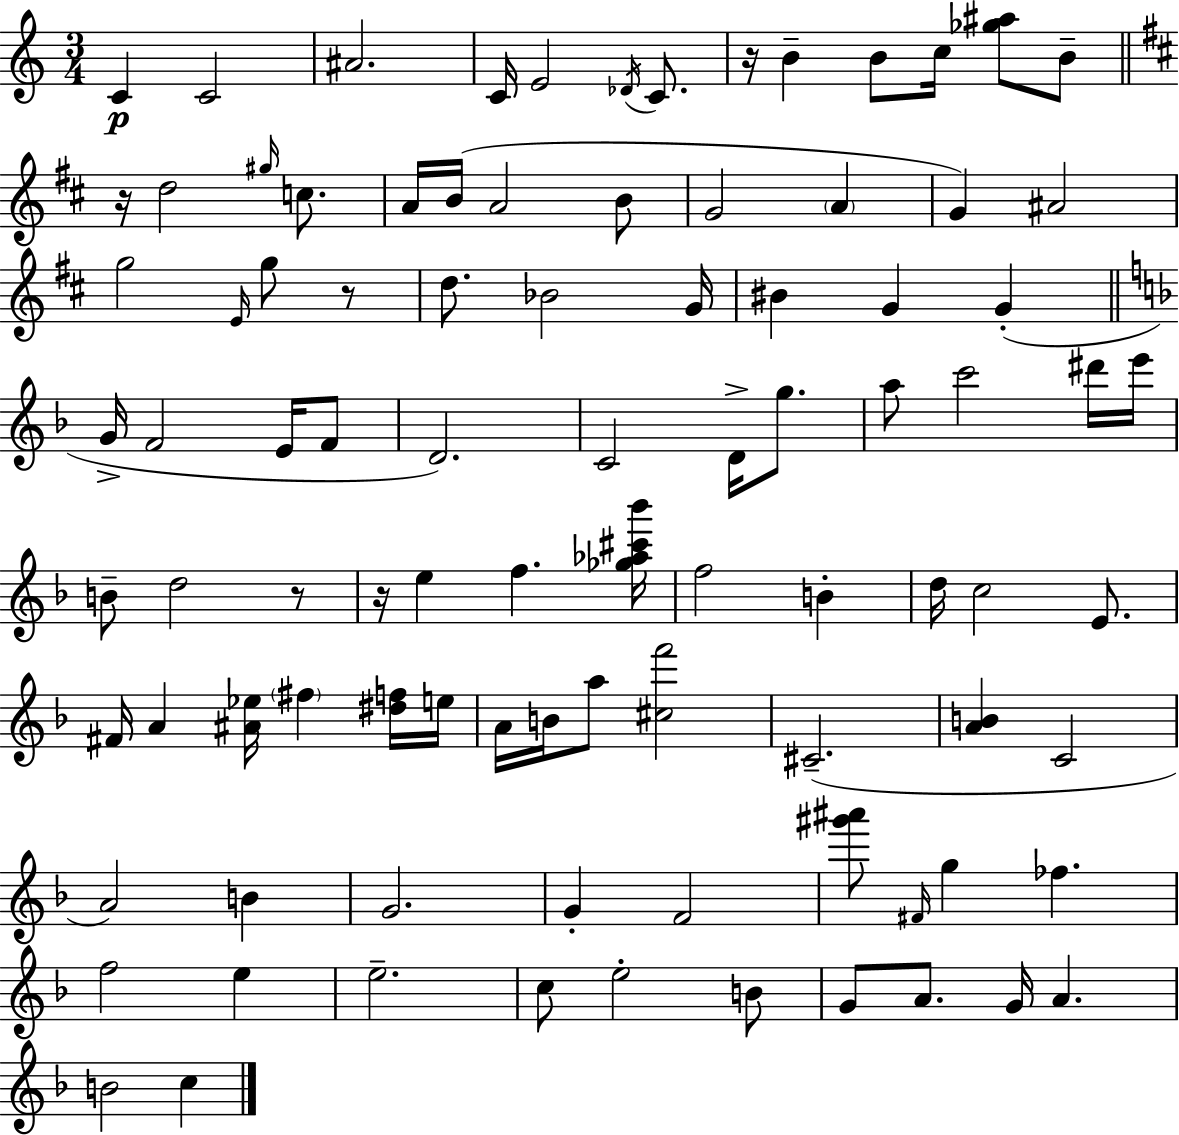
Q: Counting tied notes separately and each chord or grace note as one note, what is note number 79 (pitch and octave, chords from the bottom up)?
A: E5